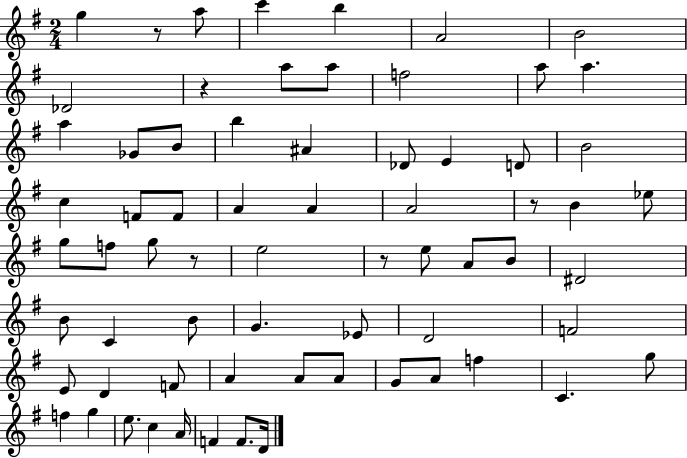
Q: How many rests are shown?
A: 5